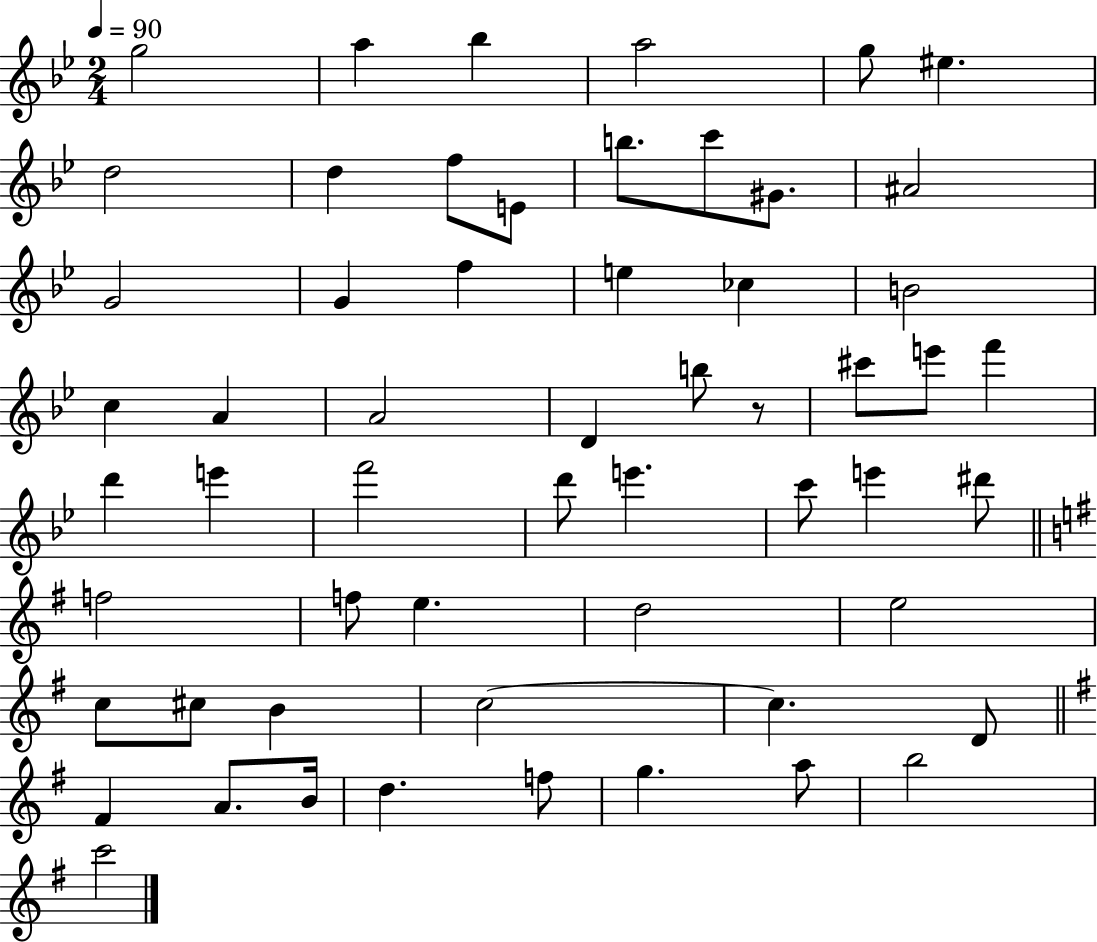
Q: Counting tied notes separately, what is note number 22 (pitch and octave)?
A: A4